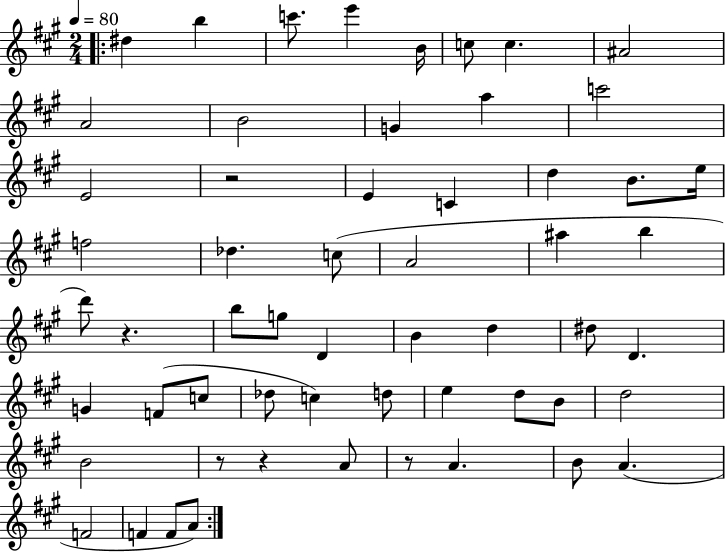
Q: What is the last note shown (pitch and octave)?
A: A4